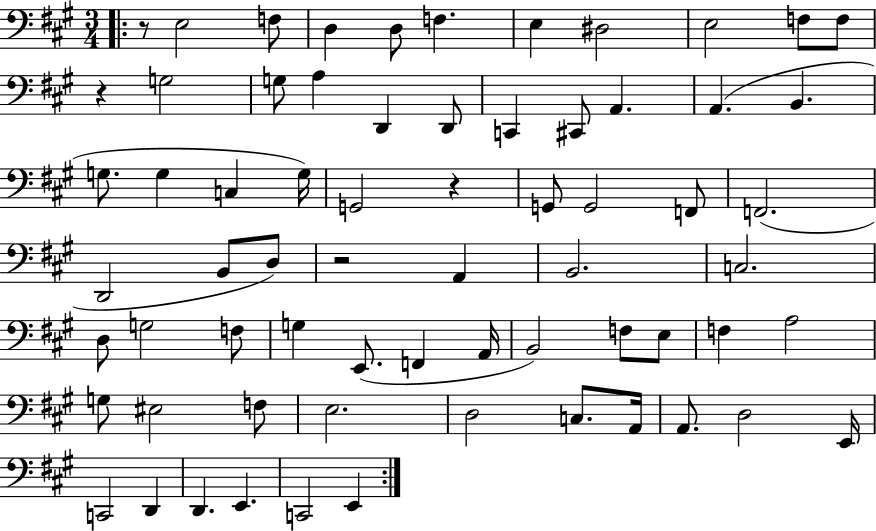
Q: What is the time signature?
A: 3/4